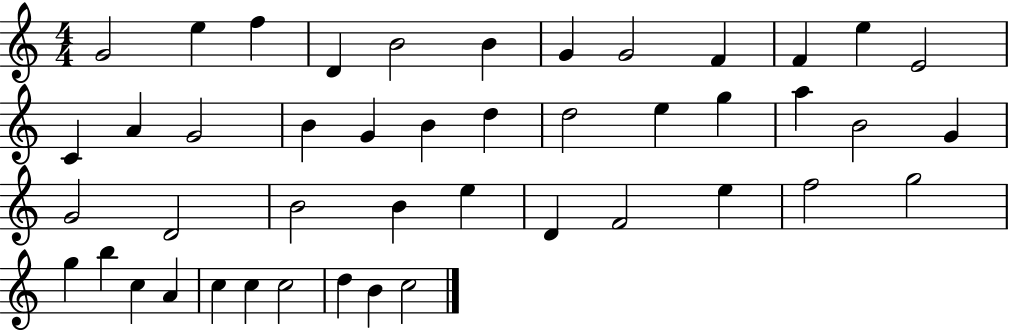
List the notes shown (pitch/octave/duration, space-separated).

G4/h E5/q F5/q D4/q B4/h B4/q G4/q G4/h F4/q F4/q E5/q E4/h C4/q A4/q G4/h B4/q G4/q B4/q D5/q D5/h E5/q G5/q A5/q B4/h G4/q G4/h D4/h B4/h B4/q E5/q D4/q F4/h E5/q F5/h G5/h G5/q B5/q C5/q A4/q C5/q C5/q C5/h D5/q B4/q C5/h